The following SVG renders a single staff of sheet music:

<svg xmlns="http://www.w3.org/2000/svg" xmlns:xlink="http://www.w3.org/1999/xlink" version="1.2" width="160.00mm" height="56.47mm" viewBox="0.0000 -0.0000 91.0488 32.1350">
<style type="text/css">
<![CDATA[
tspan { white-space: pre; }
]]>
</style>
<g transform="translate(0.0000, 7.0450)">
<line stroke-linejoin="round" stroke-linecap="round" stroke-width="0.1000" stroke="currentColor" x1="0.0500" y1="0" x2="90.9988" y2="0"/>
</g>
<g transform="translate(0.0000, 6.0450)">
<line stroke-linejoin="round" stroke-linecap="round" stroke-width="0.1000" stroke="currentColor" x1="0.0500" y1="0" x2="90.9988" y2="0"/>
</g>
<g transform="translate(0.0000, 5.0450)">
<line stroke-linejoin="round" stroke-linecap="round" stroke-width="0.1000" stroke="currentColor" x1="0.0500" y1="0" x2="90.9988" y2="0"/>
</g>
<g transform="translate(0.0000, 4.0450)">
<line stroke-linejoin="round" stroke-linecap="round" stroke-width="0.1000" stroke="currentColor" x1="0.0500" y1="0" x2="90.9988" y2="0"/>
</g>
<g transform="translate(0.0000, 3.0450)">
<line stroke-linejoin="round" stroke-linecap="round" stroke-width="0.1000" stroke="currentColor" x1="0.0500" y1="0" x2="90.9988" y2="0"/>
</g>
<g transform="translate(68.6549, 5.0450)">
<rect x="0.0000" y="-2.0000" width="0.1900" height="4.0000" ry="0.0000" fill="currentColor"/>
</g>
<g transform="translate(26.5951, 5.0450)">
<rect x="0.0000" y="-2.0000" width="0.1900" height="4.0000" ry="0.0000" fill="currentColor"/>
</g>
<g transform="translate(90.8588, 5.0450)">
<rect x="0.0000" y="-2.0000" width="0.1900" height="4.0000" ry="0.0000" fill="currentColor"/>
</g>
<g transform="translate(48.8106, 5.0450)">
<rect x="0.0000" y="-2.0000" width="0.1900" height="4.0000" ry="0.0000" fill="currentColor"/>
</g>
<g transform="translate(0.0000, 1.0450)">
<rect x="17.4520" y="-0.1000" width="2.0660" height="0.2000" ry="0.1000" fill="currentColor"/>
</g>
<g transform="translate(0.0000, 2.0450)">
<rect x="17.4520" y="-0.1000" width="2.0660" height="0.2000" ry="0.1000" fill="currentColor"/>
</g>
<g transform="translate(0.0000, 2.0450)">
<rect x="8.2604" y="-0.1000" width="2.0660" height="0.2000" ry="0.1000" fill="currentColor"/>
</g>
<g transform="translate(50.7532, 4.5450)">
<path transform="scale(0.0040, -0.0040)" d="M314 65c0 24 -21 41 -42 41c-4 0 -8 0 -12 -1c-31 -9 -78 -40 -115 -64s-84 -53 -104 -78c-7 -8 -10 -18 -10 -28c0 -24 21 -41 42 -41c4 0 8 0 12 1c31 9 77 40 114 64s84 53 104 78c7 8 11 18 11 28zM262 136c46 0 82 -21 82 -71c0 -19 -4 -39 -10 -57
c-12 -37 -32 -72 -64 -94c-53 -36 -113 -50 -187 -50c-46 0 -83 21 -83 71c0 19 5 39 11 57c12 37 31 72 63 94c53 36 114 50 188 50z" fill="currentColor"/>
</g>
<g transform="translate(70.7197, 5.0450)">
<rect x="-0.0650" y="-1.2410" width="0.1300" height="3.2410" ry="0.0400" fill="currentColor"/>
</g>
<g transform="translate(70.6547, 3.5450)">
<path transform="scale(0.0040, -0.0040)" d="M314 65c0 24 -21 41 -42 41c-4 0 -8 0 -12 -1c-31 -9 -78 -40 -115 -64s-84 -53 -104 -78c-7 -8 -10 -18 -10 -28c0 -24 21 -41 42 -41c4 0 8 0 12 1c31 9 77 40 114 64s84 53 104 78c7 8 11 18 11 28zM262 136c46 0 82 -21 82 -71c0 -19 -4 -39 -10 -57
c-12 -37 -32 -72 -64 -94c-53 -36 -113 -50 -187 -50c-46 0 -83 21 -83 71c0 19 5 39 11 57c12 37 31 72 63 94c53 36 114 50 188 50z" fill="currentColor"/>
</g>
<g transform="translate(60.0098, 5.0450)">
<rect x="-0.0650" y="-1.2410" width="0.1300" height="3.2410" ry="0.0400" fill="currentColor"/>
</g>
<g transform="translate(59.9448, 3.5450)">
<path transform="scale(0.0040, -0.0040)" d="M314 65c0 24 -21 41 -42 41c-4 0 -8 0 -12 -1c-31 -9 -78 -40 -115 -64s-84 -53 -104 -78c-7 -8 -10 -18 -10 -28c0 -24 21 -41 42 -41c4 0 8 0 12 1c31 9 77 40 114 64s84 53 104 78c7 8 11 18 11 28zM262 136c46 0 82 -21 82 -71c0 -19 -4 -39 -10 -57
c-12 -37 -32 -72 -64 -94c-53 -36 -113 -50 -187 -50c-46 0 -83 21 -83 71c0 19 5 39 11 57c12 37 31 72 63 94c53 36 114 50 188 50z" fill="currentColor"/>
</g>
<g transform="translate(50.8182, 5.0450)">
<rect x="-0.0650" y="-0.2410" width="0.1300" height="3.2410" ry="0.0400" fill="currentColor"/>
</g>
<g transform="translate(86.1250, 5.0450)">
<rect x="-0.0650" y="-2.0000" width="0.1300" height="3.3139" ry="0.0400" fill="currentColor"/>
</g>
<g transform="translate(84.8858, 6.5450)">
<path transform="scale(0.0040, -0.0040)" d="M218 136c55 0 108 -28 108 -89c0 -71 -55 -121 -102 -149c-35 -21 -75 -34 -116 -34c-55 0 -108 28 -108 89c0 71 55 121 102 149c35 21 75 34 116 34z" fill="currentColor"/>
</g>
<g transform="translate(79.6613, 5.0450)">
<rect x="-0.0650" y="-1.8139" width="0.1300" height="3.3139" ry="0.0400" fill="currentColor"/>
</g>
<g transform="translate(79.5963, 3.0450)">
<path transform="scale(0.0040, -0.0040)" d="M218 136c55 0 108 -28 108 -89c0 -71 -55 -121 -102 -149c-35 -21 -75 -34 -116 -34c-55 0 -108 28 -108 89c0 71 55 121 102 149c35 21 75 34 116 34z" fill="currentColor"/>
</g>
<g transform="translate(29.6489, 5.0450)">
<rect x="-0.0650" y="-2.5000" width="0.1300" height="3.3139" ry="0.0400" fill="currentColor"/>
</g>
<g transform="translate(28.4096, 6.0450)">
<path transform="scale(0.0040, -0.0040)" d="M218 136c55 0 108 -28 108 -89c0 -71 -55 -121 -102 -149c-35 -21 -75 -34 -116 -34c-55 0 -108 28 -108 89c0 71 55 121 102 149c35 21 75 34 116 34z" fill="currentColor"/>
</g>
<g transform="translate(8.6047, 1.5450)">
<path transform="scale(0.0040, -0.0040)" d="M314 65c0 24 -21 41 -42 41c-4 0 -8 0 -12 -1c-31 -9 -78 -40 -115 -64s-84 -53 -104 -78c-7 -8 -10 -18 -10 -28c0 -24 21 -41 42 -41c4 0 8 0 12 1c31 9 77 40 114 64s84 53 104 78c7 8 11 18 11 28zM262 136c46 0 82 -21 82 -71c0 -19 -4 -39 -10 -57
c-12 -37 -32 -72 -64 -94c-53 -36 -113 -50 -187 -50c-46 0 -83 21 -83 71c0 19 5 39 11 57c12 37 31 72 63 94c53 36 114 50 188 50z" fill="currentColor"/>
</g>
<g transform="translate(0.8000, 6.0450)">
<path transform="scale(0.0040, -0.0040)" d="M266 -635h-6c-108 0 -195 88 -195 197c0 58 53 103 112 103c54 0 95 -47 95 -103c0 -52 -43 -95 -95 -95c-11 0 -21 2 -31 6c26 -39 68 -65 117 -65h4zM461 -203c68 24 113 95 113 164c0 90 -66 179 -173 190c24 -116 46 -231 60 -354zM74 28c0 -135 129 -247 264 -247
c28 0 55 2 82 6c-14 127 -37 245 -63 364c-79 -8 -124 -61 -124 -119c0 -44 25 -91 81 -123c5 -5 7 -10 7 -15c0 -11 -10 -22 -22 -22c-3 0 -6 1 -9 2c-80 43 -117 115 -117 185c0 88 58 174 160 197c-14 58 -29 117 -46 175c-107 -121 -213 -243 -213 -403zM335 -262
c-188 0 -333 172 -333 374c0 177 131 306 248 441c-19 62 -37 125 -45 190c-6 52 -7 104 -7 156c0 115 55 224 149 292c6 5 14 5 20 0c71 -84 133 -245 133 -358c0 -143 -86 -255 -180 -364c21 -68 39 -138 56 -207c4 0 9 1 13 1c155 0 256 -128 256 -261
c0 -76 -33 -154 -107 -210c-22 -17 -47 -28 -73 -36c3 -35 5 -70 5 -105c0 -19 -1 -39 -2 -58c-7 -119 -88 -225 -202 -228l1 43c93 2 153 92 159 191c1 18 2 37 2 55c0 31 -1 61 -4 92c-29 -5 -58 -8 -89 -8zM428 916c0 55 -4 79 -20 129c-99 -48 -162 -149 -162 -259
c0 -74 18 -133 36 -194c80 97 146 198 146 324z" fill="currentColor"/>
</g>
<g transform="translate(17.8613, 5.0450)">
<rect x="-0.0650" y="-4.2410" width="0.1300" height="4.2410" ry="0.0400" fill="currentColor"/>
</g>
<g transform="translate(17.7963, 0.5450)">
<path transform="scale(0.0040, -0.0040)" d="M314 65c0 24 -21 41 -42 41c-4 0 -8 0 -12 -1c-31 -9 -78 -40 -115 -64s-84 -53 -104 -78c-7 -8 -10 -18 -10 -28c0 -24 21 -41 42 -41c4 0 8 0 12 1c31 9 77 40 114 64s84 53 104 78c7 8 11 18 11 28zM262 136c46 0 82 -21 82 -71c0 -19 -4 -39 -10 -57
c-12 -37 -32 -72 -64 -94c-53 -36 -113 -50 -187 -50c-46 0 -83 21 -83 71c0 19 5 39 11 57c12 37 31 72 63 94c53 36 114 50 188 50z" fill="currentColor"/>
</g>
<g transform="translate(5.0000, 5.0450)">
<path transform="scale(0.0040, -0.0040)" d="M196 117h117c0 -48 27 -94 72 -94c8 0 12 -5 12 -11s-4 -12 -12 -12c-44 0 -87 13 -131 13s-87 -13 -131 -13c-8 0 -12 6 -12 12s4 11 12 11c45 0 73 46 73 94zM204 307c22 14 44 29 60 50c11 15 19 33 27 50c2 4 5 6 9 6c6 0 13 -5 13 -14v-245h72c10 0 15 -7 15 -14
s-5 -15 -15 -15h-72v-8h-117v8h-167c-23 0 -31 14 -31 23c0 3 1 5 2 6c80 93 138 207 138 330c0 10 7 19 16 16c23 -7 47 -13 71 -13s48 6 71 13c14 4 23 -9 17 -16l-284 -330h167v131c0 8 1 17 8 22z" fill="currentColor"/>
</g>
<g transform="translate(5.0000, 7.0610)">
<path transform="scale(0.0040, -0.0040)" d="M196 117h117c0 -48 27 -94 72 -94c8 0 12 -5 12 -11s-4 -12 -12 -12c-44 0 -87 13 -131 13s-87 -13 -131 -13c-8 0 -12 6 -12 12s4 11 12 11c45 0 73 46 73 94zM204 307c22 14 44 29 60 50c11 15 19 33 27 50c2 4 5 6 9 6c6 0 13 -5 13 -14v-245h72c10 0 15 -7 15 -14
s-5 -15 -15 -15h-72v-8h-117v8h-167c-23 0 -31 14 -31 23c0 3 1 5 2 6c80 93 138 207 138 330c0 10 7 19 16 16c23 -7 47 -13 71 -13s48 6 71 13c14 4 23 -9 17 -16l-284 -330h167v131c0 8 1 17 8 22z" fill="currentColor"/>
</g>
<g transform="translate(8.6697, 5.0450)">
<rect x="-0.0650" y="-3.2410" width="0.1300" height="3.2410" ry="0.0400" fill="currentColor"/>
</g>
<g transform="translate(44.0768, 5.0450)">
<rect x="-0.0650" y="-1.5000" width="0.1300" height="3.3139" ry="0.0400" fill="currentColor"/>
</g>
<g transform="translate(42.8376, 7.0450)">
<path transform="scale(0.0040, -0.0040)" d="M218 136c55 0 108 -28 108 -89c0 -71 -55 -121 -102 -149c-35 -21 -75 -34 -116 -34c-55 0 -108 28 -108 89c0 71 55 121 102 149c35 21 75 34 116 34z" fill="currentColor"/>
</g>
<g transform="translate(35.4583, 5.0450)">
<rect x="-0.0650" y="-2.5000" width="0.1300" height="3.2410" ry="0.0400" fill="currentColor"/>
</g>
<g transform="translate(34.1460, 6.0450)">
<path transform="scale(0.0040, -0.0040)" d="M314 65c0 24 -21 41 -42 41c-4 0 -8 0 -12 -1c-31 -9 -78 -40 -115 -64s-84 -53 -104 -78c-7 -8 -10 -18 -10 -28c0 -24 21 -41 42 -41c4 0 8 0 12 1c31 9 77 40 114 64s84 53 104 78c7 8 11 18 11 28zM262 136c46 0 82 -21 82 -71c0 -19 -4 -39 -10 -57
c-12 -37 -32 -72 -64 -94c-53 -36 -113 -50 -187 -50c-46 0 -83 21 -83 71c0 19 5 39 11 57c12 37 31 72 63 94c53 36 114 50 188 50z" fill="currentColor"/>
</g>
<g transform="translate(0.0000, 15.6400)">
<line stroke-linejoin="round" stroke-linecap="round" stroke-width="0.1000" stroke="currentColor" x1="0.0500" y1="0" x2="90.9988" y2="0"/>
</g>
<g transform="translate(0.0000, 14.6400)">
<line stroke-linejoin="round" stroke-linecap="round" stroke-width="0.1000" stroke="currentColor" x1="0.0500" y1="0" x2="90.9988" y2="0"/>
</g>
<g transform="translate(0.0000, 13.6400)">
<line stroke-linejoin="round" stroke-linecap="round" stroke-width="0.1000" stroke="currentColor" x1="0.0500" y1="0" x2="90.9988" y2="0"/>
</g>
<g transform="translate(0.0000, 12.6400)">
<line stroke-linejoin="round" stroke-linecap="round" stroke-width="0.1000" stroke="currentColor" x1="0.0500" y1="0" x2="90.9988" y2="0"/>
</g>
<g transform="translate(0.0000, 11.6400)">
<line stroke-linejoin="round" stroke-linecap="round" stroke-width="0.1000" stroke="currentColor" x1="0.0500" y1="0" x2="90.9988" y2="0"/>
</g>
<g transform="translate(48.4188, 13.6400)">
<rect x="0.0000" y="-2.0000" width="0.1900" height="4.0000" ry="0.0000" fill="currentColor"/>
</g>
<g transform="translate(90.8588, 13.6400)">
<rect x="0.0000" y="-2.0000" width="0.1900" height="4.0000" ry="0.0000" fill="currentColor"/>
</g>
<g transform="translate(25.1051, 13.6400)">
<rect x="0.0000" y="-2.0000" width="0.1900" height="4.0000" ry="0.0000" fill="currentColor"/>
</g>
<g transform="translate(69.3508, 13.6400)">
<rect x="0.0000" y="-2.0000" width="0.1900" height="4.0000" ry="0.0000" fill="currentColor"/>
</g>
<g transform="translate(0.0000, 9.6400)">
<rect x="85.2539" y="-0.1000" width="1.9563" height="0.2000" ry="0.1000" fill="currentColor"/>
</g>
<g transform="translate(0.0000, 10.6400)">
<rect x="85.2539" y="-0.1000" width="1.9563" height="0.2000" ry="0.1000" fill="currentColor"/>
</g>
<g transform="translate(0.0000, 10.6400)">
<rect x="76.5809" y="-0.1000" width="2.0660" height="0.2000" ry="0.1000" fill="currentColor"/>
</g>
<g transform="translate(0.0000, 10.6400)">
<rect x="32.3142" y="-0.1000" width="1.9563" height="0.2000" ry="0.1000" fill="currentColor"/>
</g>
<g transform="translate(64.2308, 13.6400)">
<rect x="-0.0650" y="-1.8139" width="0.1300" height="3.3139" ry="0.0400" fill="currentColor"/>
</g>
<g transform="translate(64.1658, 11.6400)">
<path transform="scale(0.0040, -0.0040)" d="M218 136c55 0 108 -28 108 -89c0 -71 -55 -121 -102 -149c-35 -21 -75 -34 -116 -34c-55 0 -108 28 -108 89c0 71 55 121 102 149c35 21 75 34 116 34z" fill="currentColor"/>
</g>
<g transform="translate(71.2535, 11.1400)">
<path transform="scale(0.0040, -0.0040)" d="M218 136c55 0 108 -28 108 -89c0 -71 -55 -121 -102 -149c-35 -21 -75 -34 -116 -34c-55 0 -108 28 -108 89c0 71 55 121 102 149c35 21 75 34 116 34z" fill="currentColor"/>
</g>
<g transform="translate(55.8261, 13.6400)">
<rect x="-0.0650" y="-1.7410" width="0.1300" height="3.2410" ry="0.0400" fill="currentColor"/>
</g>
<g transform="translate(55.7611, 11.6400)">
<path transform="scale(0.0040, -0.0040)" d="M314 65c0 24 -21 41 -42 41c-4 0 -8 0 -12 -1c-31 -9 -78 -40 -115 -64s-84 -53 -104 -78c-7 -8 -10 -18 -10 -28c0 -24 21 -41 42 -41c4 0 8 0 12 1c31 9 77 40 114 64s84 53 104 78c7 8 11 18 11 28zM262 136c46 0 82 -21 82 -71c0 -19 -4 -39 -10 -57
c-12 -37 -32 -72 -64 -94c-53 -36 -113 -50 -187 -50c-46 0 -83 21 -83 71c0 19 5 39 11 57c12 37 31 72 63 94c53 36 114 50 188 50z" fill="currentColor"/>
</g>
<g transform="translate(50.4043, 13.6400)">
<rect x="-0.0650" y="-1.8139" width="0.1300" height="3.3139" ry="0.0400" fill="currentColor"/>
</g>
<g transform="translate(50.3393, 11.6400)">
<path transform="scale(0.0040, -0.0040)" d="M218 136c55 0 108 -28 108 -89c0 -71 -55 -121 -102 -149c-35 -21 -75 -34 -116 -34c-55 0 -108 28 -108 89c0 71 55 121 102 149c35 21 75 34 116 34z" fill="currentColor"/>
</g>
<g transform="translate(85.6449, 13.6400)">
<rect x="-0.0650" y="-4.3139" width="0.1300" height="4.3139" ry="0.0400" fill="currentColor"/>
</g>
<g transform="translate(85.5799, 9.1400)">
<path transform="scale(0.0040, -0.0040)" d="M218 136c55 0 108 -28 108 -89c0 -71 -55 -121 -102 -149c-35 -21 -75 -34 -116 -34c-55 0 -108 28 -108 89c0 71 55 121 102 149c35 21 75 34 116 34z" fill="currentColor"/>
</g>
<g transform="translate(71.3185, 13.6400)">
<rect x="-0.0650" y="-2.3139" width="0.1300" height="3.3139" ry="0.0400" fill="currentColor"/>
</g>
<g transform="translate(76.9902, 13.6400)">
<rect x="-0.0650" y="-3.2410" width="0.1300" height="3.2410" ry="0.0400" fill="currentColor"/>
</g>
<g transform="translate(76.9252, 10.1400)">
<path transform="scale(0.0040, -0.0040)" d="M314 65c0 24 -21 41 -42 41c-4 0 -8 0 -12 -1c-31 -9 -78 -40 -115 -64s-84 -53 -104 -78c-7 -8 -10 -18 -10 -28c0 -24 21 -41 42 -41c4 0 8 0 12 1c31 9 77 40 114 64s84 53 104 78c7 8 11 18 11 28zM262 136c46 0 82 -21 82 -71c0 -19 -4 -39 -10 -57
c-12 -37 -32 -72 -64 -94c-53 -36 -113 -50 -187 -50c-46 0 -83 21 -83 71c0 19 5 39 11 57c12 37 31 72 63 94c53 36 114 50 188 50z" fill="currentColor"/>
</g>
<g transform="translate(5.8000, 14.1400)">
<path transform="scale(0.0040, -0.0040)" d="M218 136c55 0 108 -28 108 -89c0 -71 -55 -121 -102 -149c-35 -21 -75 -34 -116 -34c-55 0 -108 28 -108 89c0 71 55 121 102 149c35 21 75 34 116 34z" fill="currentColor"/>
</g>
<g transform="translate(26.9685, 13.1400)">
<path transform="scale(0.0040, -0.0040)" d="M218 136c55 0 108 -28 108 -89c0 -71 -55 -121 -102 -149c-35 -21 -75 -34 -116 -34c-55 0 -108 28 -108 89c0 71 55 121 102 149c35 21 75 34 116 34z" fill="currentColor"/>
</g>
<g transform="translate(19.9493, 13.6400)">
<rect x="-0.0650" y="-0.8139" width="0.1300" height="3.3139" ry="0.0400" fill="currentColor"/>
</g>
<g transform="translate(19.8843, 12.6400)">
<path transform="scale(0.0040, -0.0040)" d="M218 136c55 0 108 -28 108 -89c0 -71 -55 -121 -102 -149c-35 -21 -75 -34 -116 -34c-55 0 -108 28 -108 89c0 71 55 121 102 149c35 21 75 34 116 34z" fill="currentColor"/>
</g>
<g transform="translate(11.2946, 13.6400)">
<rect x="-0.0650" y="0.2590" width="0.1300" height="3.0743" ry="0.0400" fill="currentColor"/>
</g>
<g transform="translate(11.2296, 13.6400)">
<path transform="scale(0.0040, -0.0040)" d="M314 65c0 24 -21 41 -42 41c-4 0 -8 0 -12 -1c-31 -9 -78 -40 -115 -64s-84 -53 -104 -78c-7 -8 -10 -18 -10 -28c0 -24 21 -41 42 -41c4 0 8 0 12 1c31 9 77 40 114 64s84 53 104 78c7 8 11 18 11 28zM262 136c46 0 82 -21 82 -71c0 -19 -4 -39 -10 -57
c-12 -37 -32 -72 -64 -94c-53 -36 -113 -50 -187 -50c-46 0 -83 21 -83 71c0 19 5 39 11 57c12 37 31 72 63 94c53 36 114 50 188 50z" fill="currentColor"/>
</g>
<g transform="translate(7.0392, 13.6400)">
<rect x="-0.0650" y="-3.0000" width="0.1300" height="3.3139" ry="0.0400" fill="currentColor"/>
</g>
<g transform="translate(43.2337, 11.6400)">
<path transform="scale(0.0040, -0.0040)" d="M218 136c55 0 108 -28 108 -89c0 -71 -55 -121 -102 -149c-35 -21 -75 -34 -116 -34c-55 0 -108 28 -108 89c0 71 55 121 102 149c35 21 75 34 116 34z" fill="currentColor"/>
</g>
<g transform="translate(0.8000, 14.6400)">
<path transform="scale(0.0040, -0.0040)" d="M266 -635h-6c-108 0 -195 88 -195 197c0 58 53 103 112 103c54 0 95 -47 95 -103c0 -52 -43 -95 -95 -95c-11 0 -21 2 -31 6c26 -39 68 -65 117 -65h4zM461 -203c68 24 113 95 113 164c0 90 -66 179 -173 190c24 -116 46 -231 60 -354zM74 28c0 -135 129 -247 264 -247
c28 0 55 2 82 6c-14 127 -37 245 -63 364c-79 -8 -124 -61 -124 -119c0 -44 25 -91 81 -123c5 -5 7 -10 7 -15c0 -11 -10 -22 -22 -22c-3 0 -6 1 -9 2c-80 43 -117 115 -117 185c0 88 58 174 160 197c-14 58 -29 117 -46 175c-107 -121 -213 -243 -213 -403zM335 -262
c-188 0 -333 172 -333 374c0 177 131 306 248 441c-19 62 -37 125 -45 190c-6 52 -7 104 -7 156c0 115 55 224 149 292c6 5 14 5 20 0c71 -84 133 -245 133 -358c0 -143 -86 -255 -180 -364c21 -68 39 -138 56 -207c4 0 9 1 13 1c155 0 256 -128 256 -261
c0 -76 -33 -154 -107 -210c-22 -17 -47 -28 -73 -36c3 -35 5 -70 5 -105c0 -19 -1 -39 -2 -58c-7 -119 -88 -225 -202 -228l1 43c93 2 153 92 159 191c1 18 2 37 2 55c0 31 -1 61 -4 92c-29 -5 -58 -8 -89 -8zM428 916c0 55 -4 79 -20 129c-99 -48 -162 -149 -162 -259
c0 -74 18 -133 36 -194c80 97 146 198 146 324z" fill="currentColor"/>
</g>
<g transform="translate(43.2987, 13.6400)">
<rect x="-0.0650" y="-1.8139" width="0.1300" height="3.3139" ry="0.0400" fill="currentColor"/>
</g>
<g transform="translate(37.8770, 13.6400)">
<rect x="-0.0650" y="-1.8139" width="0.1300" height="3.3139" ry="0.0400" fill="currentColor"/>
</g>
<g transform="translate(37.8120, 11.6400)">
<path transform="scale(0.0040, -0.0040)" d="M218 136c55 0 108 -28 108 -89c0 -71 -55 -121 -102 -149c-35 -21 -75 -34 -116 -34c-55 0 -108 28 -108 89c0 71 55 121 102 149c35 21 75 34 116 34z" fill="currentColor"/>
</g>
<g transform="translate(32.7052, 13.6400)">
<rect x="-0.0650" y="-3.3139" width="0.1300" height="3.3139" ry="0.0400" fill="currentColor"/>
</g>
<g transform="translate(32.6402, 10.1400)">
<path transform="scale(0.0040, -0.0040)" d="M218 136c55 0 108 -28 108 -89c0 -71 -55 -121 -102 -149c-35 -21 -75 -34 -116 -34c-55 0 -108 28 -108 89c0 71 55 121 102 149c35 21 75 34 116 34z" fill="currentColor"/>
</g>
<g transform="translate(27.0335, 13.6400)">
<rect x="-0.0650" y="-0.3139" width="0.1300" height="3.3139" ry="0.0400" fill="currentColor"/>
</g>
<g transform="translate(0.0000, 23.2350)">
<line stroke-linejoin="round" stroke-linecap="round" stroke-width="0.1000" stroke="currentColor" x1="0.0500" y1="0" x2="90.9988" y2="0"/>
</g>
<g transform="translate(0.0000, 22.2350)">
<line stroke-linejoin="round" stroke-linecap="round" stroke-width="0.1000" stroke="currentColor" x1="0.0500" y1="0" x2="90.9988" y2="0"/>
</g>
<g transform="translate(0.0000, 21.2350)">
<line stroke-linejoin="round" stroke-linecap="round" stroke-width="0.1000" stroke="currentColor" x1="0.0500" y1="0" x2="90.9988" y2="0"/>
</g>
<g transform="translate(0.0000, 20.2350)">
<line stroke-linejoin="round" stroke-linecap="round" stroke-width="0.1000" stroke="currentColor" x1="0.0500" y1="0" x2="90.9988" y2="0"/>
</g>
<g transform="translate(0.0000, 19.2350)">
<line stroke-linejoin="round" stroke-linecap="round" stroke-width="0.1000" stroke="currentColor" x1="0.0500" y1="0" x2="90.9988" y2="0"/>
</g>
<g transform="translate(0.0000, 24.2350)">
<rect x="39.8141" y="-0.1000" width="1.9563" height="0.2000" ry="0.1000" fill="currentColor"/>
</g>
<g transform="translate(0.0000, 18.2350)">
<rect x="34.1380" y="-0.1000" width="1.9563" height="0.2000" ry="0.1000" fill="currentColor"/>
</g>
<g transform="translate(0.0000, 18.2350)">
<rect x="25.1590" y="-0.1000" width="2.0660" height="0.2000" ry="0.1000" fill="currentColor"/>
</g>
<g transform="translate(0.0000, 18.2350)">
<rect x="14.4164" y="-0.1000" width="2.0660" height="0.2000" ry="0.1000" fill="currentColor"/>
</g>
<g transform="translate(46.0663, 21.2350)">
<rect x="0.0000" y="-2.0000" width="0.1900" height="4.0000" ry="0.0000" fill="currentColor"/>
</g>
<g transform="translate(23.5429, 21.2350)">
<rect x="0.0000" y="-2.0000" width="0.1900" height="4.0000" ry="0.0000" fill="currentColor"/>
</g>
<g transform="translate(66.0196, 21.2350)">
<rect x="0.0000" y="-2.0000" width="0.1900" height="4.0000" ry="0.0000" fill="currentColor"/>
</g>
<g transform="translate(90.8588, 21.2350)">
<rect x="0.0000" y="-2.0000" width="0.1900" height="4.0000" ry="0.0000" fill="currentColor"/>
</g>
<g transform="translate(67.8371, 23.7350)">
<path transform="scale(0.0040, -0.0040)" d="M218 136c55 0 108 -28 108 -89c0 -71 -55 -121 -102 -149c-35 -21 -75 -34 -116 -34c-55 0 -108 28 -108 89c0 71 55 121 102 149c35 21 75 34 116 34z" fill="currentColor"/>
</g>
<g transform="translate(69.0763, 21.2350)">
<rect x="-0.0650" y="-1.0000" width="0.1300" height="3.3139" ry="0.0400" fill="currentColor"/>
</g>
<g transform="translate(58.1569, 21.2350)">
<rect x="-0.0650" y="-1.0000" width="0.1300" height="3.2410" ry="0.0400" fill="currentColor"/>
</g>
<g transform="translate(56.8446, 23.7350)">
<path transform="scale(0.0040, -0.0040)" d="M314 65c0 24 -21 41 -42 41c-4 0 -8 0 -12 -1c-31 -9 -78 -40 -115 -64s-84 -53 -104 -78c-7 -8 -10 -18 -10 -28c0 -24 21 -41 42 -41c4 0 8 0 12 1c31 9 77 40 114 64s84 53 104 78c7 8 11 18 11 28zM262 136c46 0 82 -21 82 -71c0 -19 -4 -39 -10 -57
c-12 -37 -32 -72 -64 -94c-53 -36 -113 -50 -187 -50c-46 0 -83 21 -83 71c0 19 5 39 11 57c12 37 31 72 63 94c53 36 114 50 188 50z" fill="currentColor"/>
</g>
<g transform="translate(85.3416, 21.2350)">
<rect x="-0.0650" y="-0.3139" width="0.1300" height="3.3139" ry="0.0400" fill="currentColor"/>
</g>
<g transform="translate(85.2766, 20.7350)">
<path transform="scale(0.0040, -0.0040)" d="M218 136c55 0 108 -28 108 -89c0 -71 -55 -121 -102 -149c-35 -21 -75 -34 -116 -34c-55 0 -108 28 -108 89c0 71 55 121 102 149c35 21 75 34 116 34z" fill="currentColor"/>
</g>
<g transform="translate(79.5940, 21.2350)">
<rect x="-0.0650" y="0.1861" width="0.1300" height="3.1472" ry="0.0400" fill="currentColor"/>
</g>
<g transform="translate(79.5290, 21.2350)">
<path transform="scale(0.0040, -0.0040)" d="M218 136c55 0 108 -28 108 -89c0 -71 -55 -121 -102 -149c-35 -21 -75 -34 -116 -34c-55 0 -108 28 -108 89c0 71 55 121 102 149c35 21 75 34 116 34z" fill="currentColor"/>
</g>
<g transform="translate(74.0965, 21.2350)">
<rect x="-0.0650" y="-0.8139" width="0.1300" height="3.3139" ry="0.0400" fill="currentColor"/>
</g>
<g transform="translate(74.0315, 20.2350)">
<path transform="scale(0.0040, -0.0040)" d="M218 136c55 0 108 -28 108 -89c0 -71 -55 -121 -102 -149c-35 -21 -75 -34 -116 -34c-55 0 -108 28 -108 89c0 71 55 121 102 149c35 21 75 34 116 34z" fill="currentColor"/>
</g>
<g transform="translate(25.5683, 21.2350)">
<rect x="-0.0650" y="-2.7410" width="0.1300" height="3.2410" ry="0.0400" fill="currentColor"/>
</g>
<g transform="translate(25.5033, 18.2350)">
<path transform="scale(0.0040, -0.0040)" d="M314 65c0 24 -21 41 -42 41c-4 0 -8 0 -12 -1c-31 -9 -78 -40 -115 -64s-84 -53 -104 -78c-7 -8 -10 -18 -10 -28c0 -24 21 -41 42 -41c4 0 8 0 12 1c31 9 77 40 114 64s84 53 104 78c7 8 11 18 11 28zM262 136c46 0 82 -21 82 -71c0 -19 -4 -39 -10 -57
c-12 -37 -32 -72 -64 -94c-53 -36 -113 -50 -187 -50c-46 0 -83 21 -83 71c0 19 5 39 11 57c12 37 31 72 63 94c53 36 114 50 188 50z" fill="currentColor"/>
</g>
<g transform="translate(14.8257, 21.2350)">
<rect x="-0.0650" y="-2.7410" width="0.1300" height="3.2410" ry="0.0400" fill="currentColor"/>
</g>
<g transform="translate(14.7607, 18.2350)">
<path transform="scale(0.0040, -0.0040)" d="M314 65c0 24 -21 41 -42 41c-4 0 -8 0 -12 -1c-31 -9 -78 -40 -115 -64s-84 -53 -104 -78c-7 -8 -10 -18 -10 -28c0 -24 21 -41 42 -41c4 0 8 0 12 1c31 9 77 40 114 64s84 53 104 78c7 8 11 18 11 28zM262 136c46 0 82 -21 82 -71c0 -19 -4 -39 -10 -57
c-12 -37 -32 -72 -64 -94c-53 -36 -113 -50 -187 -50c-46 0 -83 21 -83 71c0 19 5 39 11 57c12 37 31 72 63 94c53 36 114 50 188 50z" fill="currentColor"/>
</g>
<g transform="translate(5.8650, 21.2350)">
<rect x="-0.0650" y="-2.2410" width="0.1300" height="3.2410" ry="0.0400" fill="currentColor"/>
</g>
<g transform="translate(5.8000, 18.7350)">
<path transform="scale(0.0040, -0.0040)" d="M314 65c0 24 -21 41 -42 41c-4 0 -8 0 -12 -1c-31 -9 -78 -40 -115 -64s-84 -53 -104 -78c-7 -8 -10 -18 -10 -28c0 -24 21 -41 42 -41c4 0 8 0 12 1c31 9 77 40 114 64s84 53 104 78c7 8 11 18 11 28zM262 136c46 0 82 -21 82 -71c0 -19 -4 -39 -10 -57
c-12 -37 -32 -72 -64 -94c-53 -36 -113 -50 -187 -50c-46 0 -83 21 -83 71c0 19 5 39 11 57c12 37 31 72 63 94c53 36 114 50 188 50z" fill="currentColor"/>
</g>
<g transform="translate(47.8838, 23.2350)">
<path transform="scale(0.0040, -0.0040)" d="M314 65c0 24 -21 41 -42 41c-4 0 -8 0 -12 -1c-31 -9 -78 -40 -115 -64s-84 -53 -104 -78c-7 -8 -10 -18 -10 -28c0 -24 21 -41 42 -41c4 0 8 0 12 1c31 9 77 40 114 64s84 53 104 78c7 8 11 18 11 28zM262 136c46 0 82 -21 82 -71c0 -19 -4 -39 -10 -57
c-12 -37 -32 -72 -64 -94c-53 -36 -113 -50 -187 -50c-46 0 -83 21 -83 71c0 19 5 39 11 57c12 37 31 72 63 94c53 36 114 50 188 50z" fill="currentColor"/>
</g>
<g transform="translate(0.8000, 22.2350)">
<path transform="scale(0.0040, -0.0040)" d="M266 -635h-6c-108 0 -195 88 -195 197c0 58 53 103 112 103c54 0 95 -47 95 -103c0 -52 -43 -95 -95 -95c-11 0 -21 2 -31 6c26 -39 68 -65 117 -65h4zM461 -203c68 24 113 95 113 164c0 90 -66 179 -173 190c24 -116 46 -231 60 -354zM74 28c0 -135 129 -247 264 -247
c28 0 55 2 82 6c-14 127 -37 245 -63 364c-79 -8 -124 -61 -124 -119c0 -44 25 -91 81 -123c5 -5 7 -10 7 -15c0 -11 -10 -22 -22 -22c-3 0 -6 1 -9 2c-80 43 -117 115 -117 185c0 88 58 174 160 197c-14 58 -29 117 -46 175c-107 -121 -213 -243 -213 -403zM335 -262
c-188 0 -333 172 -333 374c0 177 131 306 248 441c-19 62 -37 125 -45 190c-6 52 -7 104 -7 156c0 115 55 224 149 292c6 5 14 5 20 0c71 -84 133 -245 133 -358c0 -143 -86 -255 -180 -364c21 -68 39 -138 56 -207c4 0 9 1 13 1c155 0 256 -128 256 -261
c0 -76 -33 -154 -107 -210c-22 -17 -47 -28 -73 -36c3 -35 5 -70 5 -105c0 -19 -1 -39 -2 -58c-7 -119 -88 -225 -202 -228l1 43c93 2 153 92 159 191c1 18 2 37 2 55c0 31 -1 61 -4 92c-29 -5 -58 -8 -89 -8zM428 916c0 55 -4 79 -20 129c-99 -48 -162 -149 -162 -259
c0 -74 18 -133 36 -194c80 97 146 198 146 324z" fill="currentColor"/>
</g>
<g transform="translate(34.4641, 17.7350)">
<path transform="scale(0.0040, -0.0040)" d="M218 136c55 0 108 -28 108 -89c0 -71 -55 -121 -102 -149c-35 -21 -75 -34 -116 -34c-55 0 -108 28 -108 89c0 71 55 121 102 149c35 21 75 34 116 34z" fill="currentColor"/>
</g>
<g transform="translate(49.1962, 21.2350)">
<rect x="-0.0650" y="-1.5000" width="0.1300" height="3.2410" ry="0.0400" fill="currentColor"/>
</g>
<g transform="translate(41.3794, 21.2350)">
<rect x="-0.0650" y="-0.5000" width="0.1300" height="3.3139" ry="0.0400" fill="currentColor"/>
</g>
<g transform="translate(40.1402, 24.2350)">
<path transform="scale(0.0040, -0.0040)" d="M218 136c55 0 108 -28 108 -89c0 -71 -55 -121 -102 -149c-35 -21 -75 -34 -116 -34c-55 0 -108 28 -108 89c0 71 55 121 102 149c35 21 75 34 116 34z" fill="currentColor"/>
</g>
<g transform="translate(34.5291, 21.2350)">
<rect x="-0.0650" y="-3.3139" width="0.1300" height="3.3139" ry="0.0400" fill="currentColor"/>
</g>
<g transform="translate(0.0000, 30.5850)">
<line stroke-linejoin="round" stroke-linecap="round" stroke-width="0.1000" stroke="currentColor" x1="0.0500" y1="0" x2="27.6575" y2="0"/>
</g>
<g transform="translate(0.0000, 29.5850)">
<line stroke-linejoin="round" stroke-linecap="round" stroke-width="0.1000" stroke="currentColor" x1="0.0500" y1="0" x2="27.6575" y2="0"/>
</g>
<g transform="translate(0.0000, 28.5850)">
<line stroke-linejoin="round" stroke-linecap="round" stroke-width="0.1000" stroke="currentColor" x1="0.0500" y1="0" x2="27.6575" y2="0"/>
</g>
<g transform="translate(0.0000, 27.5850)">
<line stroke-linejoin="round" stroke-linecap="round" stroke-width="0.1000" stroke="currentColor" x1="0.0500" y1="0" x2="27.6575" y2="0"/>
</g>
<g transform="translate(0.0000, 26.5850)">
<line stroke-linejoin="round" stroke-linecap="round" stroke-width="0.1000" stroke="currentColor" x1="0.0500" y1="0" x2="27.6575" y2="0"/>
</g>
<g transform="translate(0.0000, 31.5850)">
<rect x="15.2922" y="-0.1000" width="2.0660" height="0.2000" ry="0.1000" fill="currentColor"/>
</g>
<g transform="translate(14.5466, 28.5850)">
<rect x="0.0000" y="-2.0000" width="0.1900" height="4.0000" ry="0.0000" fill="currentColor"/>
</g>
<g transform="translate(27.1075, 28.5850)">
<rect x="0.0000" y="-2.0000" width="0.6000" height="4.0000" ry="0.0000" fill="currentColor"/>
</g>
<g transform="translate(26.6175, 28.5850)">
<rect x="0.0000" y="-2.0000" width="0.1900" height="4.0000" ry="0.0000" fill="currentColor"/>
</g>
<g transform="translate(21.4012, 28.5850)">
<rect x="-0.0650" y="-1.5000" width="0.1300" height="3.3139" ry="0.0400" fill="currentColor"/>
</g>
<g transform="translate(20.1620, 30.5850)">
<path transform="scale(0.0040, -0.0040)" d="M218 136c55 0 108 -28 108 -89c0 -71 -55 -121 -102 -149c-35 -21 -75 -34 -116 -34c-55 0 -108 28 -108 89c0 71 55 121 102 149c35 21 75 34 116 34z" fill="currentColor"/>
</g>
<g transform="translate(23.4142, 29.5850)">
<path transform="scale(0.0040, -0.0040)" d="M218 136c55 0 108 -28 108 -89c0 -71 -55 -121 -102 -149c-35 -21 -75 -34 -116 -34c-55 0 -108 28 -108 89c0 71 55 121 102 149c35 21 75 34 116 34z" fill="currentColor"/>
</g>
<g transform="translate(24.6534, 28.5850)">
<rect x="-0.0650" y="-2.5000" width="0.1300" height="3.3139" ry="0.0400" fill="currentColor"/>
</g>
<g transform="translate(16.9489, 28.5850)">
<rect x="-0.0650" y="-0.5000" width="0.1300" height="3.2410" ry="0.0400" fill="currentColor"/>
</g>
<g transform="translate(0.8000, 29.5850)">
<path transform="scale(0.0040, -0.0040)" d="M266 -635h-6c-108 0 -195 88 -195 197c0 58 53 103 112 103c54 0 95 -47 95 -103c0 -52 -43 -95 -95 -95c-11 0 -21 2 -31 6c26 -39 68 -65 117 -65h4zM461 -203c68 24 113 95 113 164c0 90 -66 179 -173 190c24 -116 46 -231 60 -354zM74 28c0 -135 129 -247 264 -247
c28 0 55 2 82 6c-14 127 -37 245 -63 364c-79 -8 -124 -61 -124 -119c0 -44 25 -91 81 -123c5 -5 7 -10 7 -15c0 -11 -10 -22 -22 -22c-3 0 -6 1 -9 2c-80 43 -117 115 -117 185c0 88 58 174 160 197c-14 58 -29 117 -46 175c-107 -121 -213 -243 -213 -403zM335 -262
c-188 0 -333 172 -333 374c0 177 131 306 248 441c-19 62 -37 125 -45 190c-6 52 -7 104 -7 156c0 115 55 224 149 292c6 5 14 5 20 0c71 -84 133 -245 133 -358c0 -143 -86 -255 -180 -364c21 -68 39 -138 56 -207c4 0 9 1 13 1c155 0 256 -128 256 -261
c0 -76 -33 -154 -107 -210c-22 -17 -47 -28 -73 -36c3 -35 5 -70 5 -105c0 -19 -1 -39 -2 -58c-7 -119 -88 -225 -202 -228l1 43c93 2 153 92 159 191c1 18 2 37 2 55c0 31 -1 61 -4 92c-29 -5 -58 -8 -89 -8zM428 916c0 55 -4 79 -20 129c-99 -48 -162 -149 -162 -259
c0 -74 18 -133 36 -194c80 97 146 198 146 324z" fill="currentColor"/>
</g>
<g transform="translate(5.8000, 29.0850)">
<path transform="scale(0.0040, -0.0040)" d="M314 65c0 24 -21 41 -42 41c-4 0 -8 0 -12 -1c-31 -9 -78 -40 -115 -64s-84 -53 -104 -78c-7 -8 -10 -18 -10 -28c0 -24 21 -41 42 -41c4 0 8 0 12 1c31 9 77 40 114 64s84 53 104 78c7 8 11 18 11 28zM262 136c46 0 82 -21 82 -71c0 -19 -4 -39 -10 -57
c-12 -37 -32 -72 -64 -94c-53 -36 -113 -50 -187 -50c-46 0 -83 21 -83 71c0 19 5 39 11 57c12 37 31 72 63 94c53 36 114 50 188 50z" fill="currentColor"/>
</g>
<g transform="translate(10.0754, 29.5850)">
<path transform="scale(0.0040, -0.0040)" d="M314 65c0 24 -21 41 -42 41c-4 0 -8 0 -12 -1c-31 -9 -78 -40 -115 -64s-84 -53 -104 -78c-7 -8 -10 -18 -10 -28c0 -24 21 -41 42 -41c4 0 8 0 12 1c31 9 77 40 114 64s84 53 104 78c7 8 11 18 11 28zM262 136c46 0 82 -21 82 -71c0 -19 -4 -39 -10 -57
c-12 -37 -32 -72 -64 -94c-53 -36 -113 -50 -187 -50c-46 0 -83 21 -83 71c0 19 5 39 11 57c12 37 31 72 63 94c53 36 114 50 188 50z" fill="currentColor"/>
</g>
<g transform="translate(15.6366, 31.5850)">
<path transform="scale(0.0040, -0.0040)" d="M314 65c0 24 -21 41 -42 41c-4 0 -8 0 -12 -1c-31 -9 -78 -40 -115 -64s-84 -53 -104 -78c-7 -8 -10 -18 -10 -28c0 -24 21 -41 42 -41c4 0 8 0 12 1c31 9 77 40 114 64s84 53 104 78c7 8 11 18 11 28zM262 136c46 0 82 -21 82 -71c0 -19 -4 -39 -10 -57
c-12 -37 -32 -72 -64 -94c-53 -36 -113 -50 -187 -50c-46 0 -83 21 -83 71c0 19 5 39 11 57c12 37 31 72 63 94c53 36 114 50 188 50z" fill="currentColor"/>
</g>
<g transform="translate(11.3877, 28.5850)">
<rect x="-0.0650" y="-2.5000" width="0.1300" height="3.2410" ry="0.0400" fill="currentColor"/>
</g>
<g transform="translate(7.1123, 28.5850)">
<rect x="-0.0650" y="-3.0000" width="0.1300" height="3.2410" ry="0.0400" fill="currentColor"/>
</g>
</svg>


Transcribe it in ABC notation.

X:1
T:
M:4/4
L:1/8
K:C
b4 d'4 | G2 G4 E2 | c4 e4 | e4 f2 F2 |
A2 B4 d2 | c2 b2 f2 f2 | f2 f4 f2 | g2 b4 d'2 |
g4 a4 | a4 b2 C2 | E4 D4 | D2 d2 B2 c2 |
A4 G4 | C4 E2 G2 |]